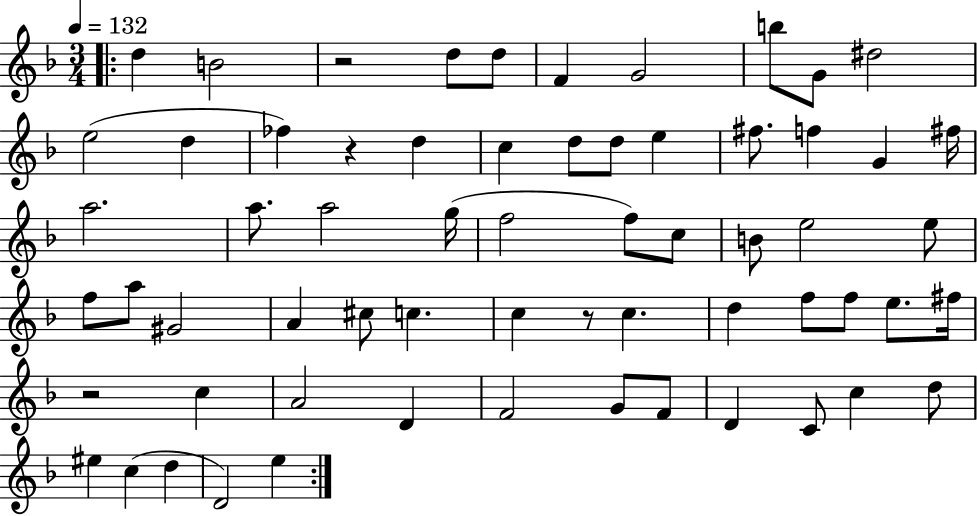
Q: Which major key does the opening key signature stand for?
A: F major